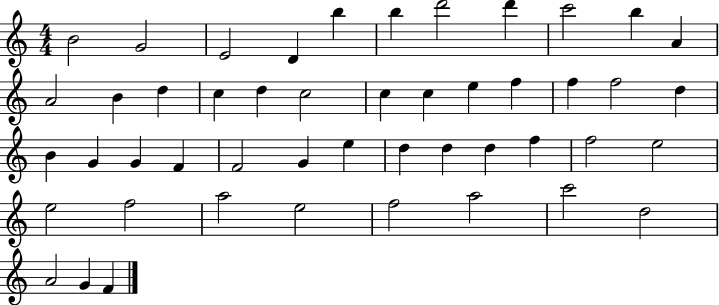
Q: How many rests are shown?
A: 0